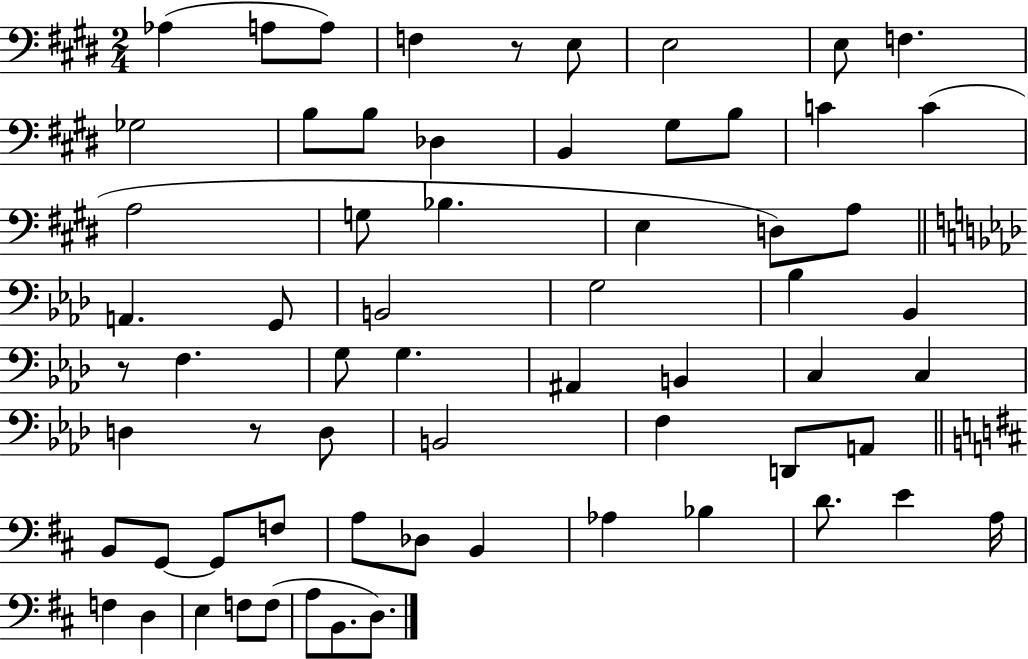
X:1
T:
M:2/4
L:1/8
K:E clef=bass
(_A,2 =A, =A,) | =F,2 z E, | E,4 | E, =F,3 |
_G,4 | B, B, _D,2 | B,,2 G, B, | =C2 (=C2 |
A,4 | =G, _B,3 | E,2 =D,) A, ||
K:Ab clef=bass
=A,,3 G,, | =B,,4 | G,4 | B,2 B,,2 |
z F,3 | G, G,3 | ^A,,2 =B,,2 | C,2 C,2 |
=D,2 z =D, | =B,,4 | F,2 =D,, =A,, ||
K:D clef=bass
B,, G,,- G,, =F, | A, _D, B,,2 | _A,2 _B,2 | D3/2 E2 A,/2 |
=F,2 D,2 | E,2 =F, (=F, | A, B,,3/2 D,3/2) |]